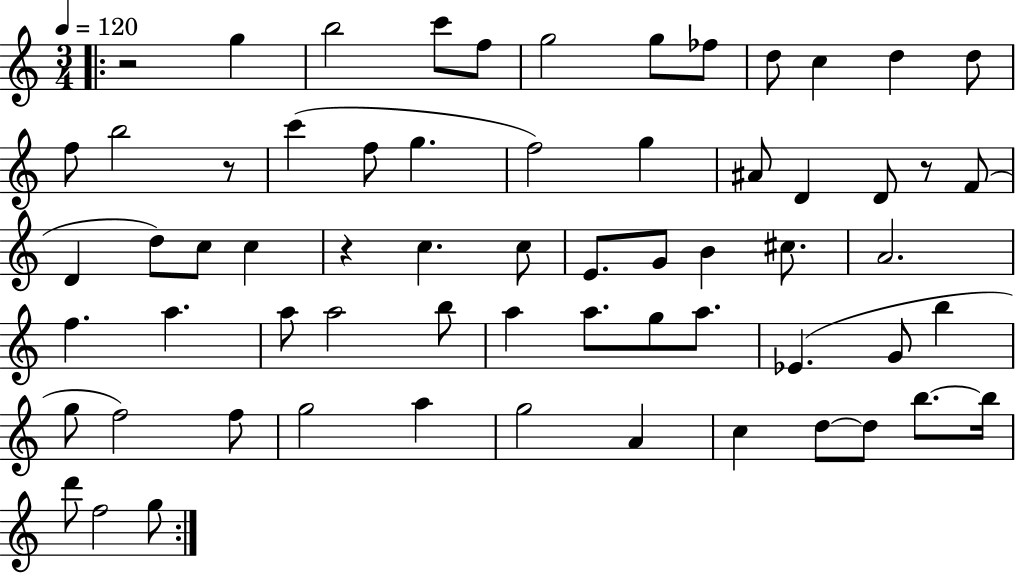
{
  \clef treble
  \numericTimeSignature
  \time 3/4
  \key c \major
  \tempo 4 = 120
  \repeat volta 2 { \bar ".|:" r2 g''4 | b''2 c'''8 f''8 | g''2 g''8 fes''8 | d''8 c''4 d''4 d''8 | \break f''8 b''2 r8 | c'''4( f''8 g''4. | f''2) g''4 | ais'8 d'4 d'8 r8 f'8( | \break d'4 d''8) c''8 c''4 | r4 c''4. c''8 | e'8. g'8 b'4 cis''8. | a'2. | \break f''4. a''4. | a''8 a''2 b''8 | a''4 a''8. g''8 a''8. | ees'4.( g'8 b''4 | \break g''8 f''2) f''8 | g''2 a''4 | g''2 a'4 | c''4 d''8~ d''8 b''8.~ b''16 | \break d'''8 f''2 g''8 | }
}